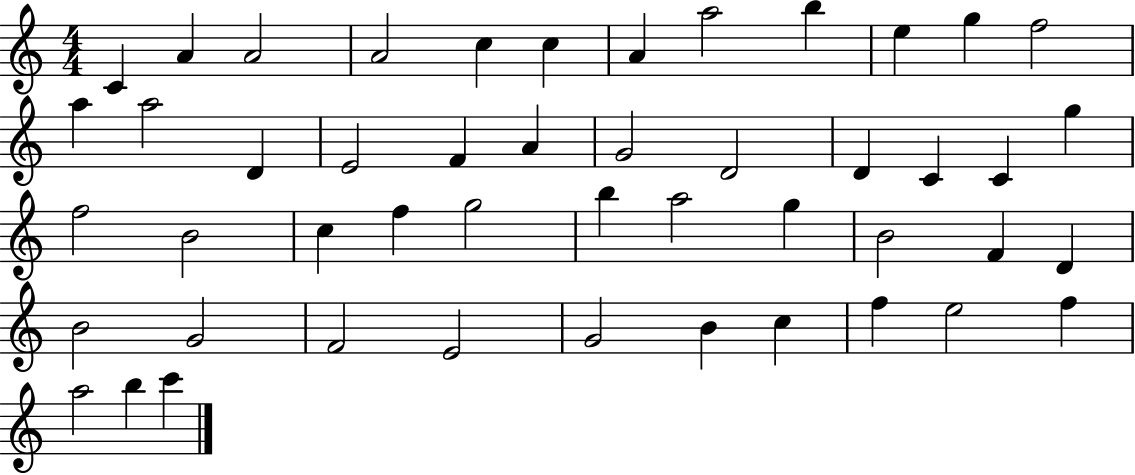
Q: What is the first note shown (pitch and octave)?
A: C4